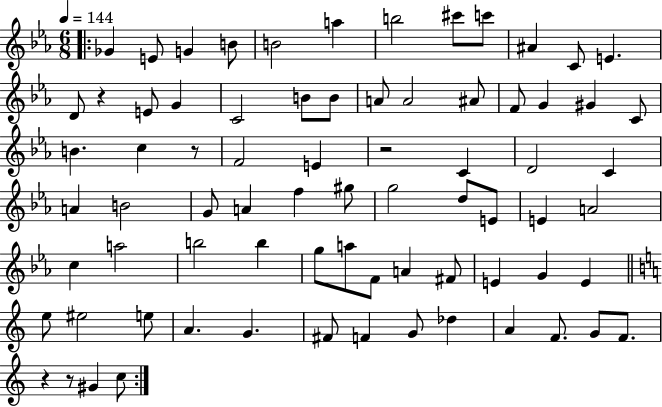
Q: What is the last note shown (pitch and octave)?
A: C5